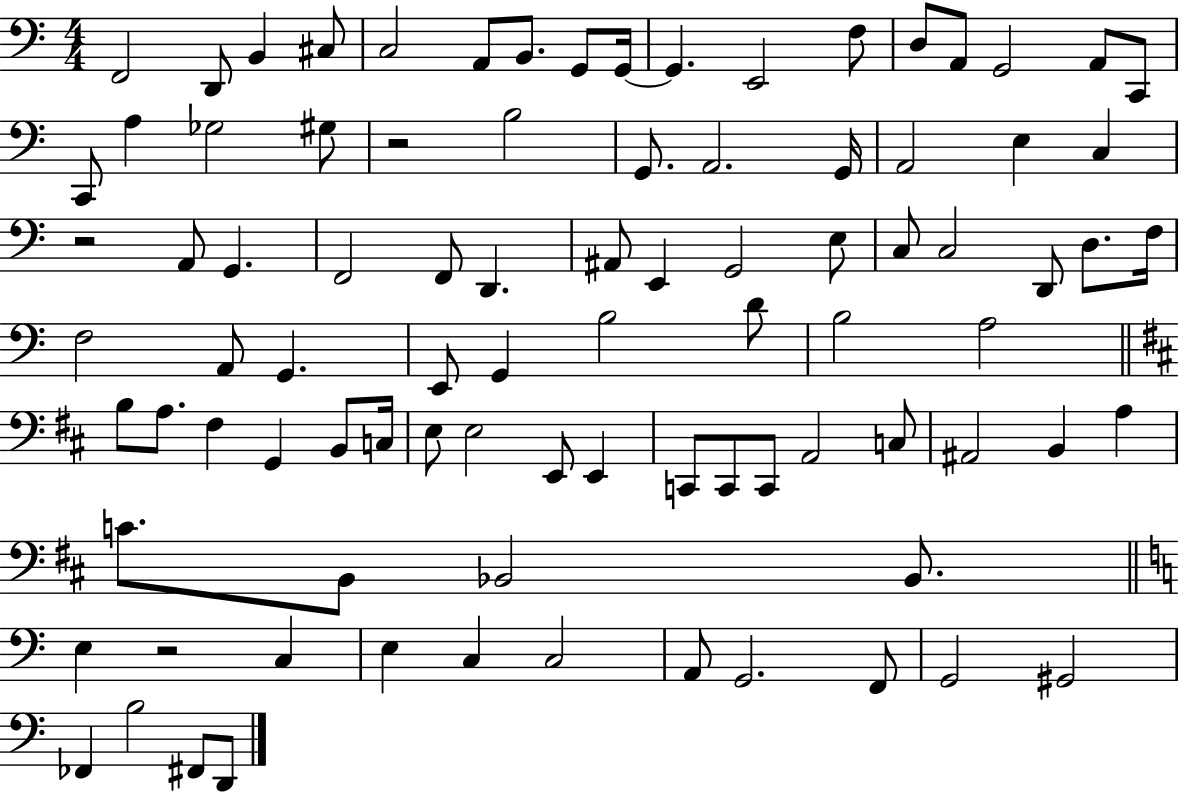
{
  \clef bass
  \numericTimeSignature
  \time 4/4
  \key c \major
  f,2 d,8 b,4 cis8 | c2 a,8 b,8. g,8 g,16~ | g,4. e,2 f8 | d8 a,8 g,2 a,8 c,8 | \break c,8 a4 ges2 gis8 | r2 b2 | g,8. a,2. g,16 | a,2 e4 c4 | \break r2 a,8 g,4. | f,2 f,8 d,4. | ais,8 e,4 g,2 e8 | c8 c2 d,8 d8. f16 | \break f2 a,8 g,4. | e,8 g,4 b2 d'8 | b2 a2 | \bar "||" \break \key d \major b8 a8. fis4 g,4 b,8 c16 | e8 e2 e,8 e,4 | c,8 c,8 c,8 a,2 c8 | ais,2 b,4 a4 | \break c'8. b,8 bes,2 bes,8. | \bar "||" \break \key c \major e4 r2 c4 | e4 c4 c2 | a,8 g,2. f,8 | g,2 gis,2 | \break fes,4 b2 fis,8 d,8 | \bar "|."
}